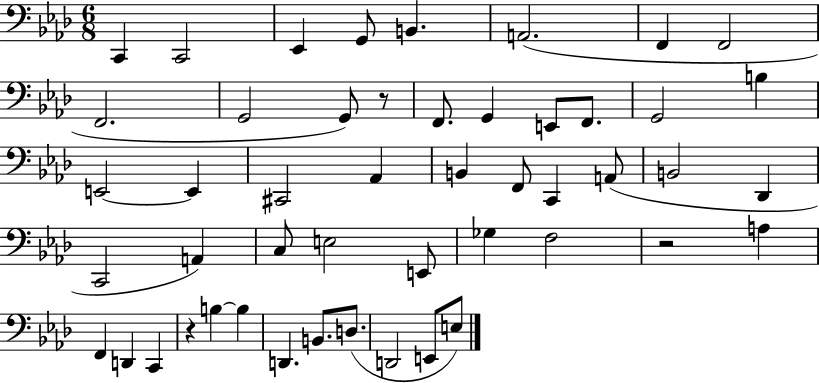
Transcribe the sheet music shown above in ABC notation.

X:1
T:
M:6/8
L:1/8
K:Ab clef=bass
C,,2 C,,4 | E,,2 G,, =B,,3 | (=A,,6 | F,,2 F,,4 |
F,,6 | G,,4 G,,) z | F,,3/2 G,,2 =E,, F,,3/2 | G,,4 =B,2 |
=E,,4- =E,,2 | ^C,,4 A,,2 | =B,,2 F,, C,,2 (=A,, | =B,,4 D,,2 |
C,,4 =A,,2) | C, =E,4 =E,, | _G,2 F,4 | z4 =A,2 |
F,,2 =D,,2 C,,2 | z2 =B,2- =B,2 | =D,,3 =B,,3/2 (=D,3/2 | =D,,4 =E,, =E,) |]